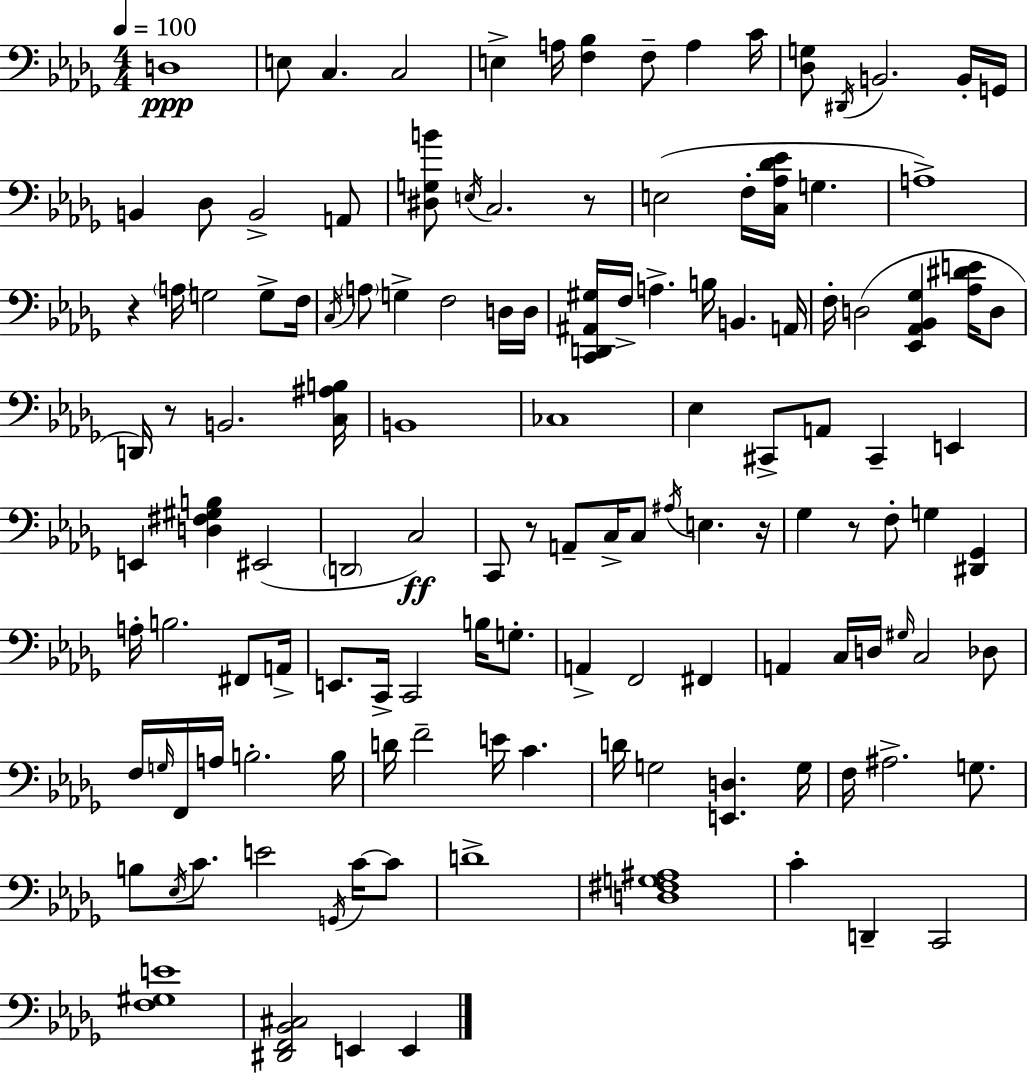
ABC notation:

X:1
T:
M:4/4
L:1/8
Q:1/4=100
K:Bbm clef=bass
!ppp!=D,8 | =E, C,3 C,4 | !accent!=E,2 =A,/2 [F,B,]2 !tenuto!F, =A,2 C/2 | [D,=G,] {/^D,,/2} =B,,6 .=B,,/2 =G,,/2 |
=B,,2 D, !accent!=B,,4 =A,, | [^D,=G,=B] {/=E,/2} C,6 z | (=E,4 .F,/2 [C,A,D_E]/2 =G,3 | !accent!=A,8) |
z2 =A,/2 =G,4 !accent!=G, F,/2 | {/C,/2} =A, !accent!=G,2 F,4 =D,/2 =D,/2 | [C,,=D,,^A,,^G,]/2 !accent!F,/2 !accent!=A,3 =B,/2 =B,,3 =A,,/2 | .F,/2 (=D,4 [E,,A,,B,,G,]2 [A,^D=E]/2 =D, |
=D,,/2) z =B,,6 [C,^A,=B,]/2 | =B,,8 | _C,8 | E,2 !accent!^C,, =A,, !tenuto!^C,,2 =E,,2 |
=E,,2 [=D,^F,^G,=B,]2 (^E,,4 | =D,,4 !ff!C,4) | C,, z !tenuto!=A,, !accent!C,/2 C, {/^A,/2} =E,3 z/2 | G,2 z .F, =G,2 [^D,,_G,,]2 |
.=A,/2 =B,6 ^F,, !accent!=A,,/2 | =E,,3/2 !accent!C,,/2 C,,4 =B,/2 .=G,3/2 | !accent!=A,,2 F,,4 ^F,,2 | =A,,2 C,/2 =D,/2 {^G,/2} C,4 _D, |
F,/2 {=G,/2} F,,/2 =A,/2 .=B,6 =B,/2 | =D/2 !tenuto!F4 =E/2 C3 | =D/2 =G,4 [=E,,=D,]3 =G,/2 | F,/2 !accent!^A,6 =G,3/2 |
=B, {/E,/2} C3/2 =E4 {/=G,,/2} C/2- C | !accent!=D8 | [=D,^F,=G,^A,]8 | .C2 !tenuto!=D,,2 C,,4 |
[F,^G,=E]8 | [^D,,F,,B,,^C,]4 =E,,2 =E,,2 |]